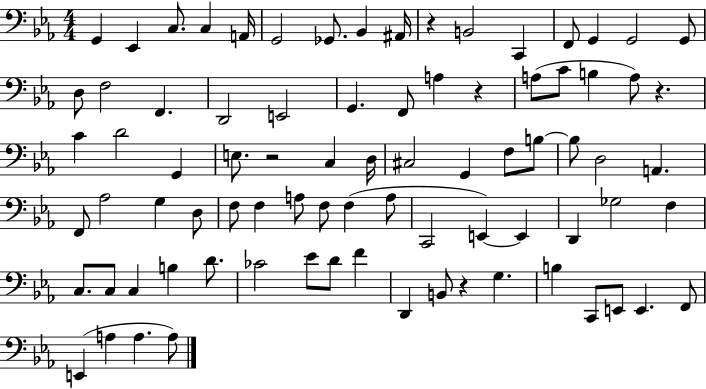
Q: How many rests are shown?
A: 5